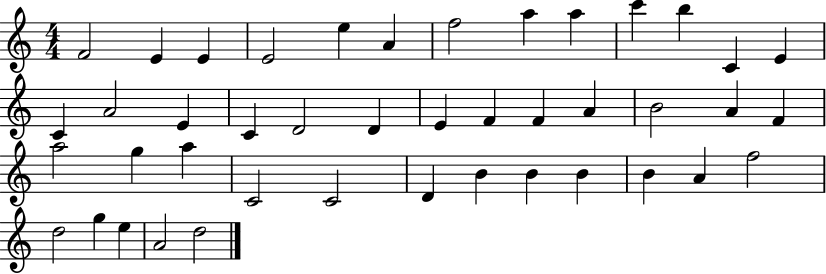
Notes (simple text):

F4/h E4/q E4/q E4/h E5/q A4/q F5/h A5/q A5/q C6/q B5/q C4/q E4/q C4/q A4/h E4/q C4/q D4/h D4/q E4/q F4/q F4/q A4/q B4/h A4/q F4/q A5/h G5/q A5/q C4/h C4/h D4/q B4/q B4/q B4/q B4/q A4/q F5/h D5/h G5/q E5/q A4/h D5/h